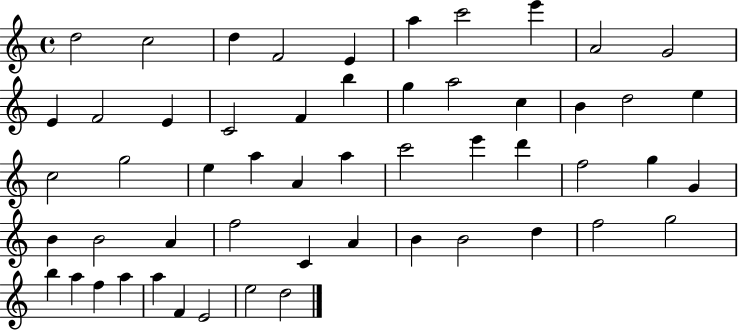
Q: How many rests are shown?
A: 0